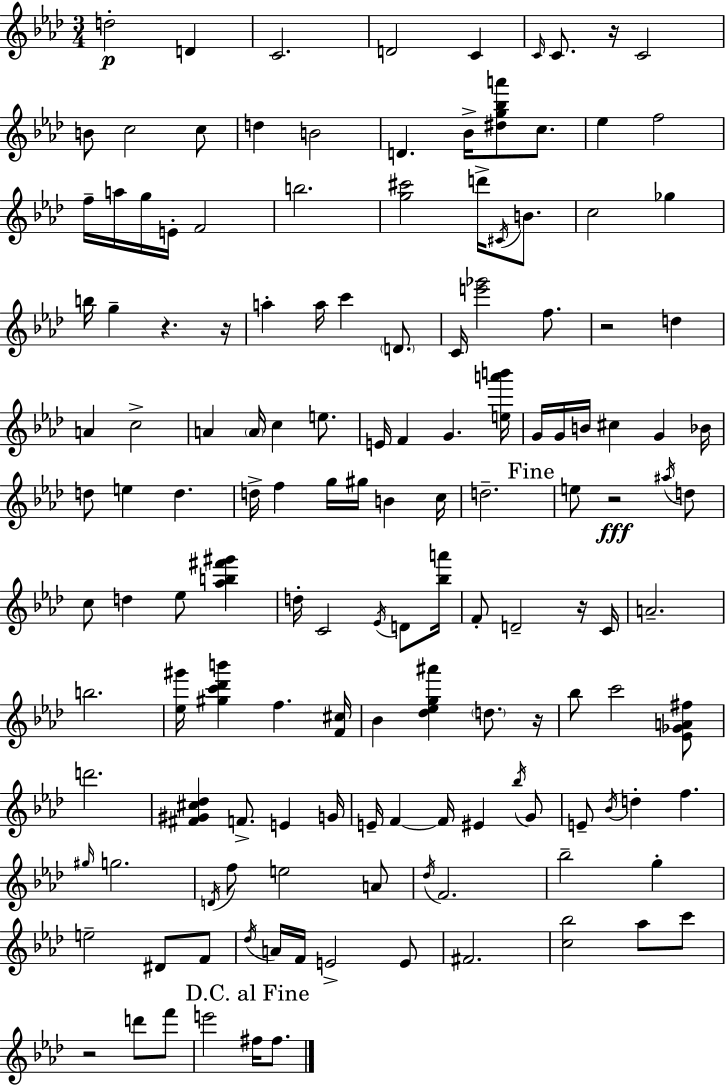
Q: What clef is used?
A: treble